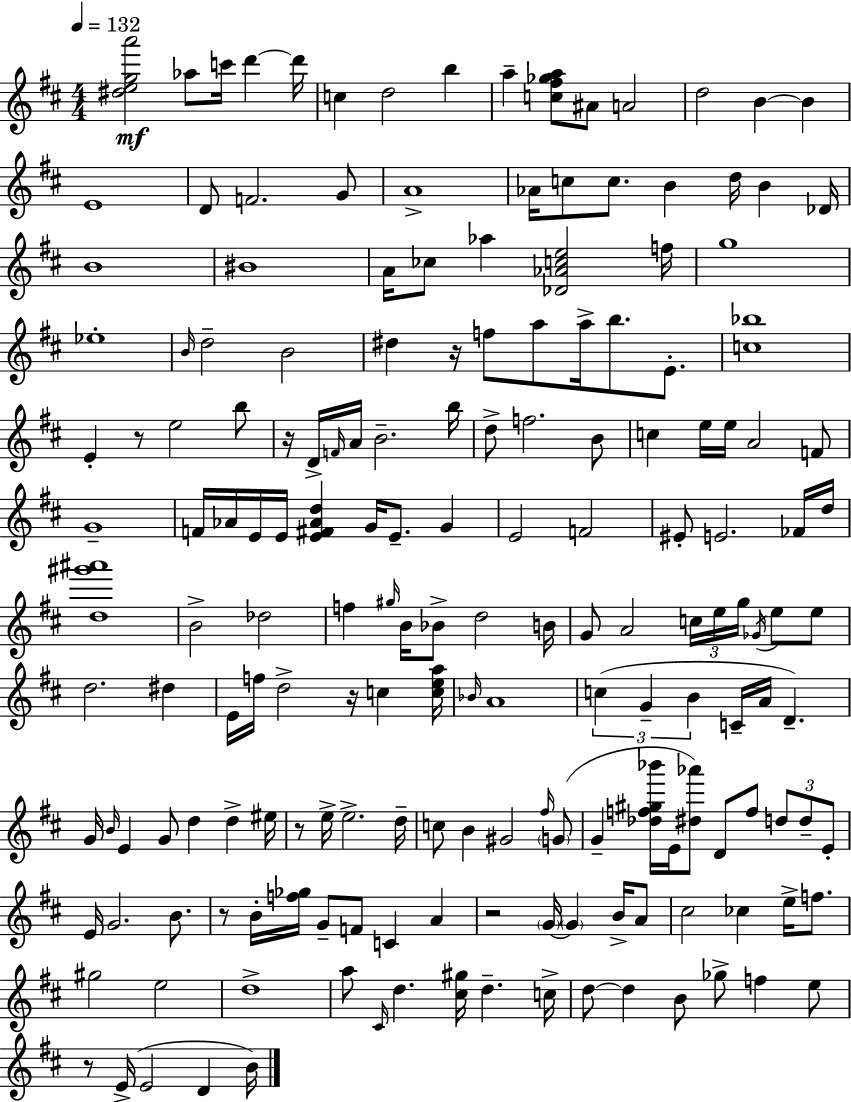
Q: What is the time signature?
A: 4/4